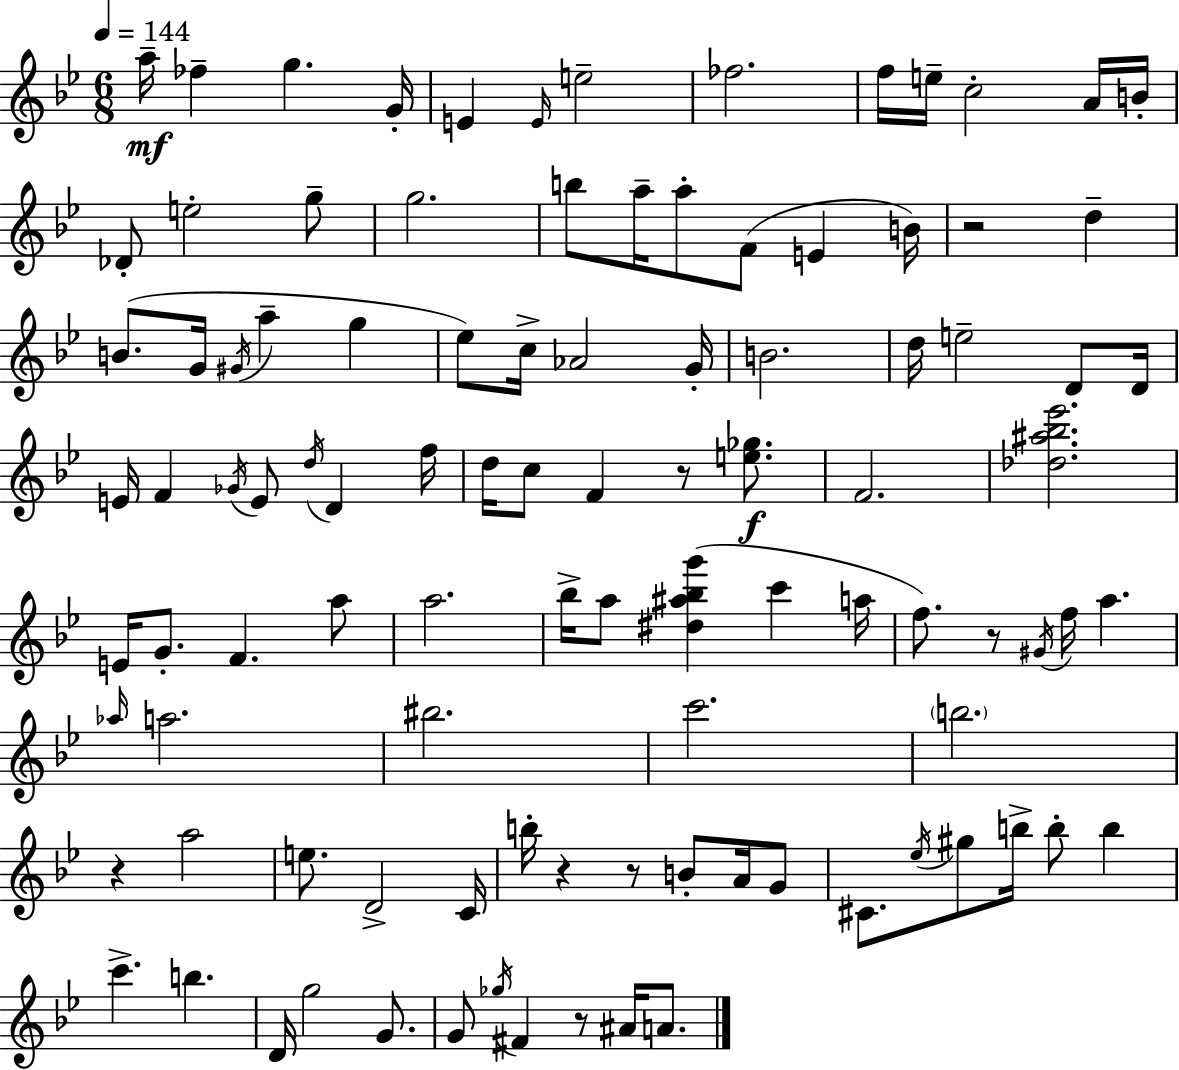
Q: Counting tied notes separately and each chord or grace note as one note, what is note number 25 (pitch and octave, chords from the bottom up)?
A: B4